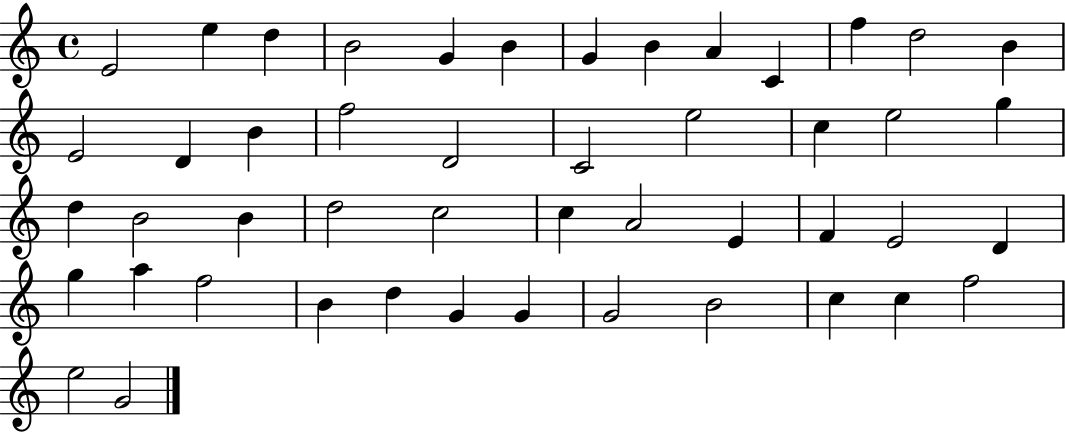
X:1
T:
M:C
L:1/8
K:C
E4 e2 d2 | B4 G2 B2 | G2 B2 A2 C2 | f2 d4 B2 |
E4 D2 B2 | f4 D4 | C4 e4 | c2 e4 g2 |
d2 B4 B2 | d4 c4 | c2 A4 E2 | F2 E4 D2 |
g2 a2 f4 | B2 d2 G2 G2 | G4 B4 | c2 c2 f4 |
e4 G4 |]